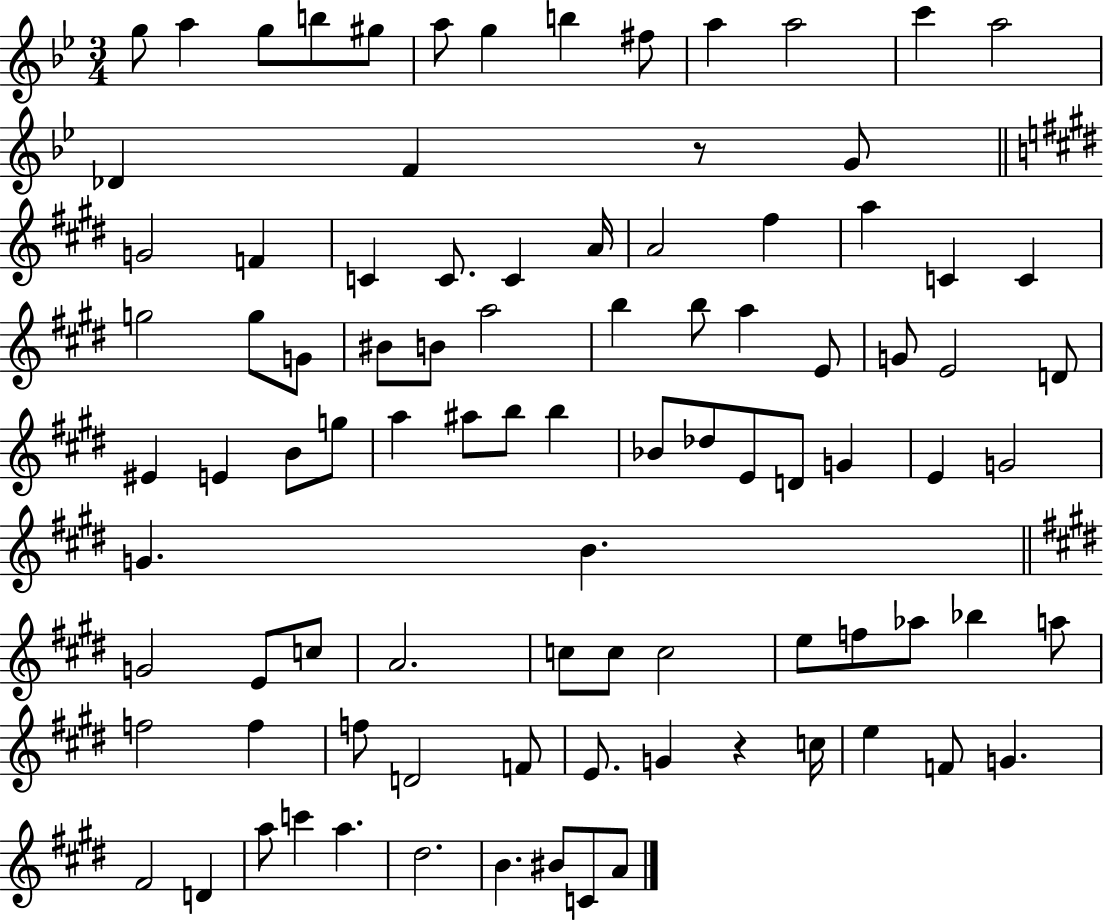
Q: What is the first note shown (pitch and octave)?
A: G5